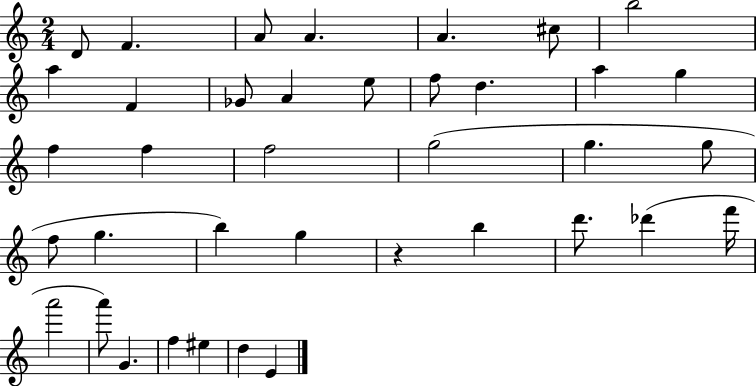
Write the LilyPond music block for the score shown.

{
  \clef treble
  \numericTimeSignature
  \time 2/4
  \key c \major
  d'8 f'4. | a'8 a'4. | a'4. cis''8 | b''2 | \break a''4 f'4 | ges'8 a'4 e''8 | f''8 d''4. | a''4 g''4 | \break f''4 f''4 | f''2 | g''2( | g''4. g''8 | \break f''8 g''4. | b''4) g''4 | r4 b''4 | d'''8. des'''4( f'''16 | \break a'''2 | a'''8) g'4. | f''4 eis''4 | d''4 e'4 | \break \bar "|."
}